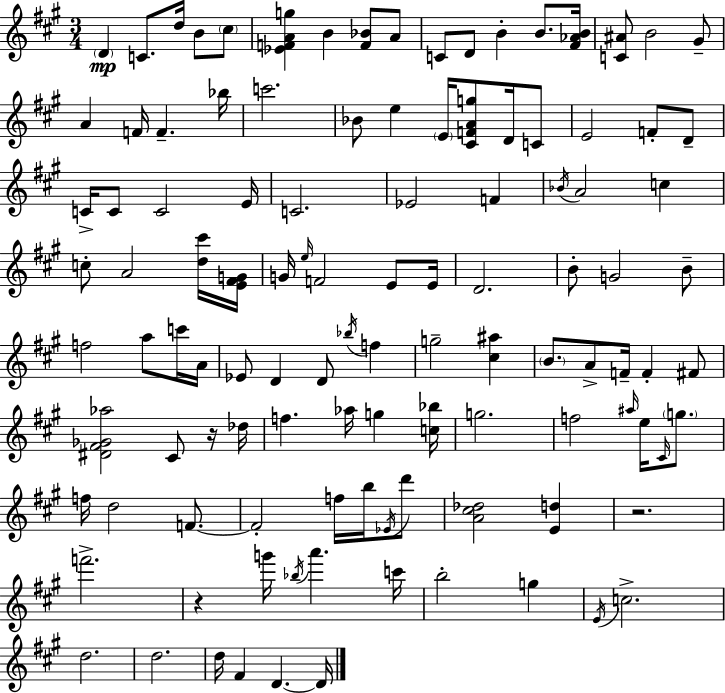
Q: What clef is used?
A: treble